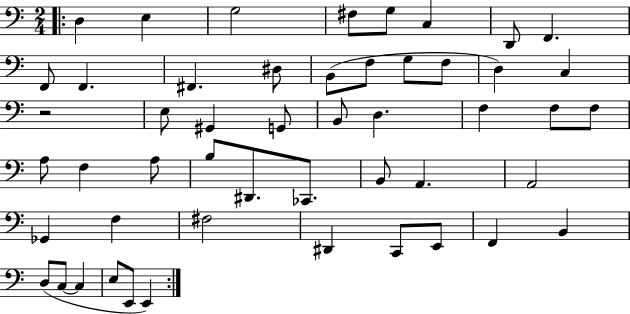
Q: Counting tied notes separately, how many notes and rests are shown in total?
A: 50